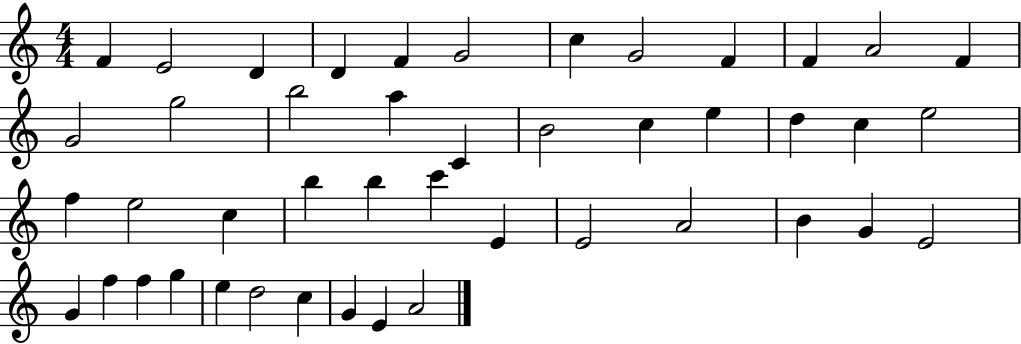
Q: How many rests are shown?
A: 0